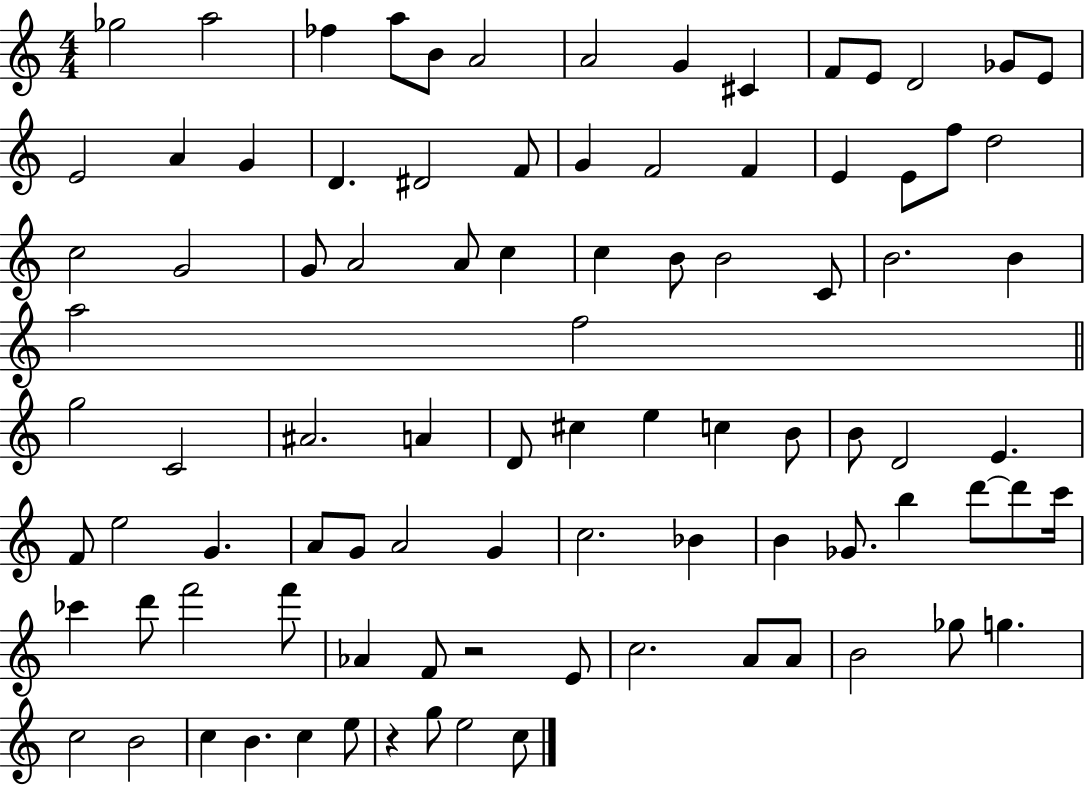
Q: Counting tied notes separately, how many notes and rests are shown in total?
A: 92